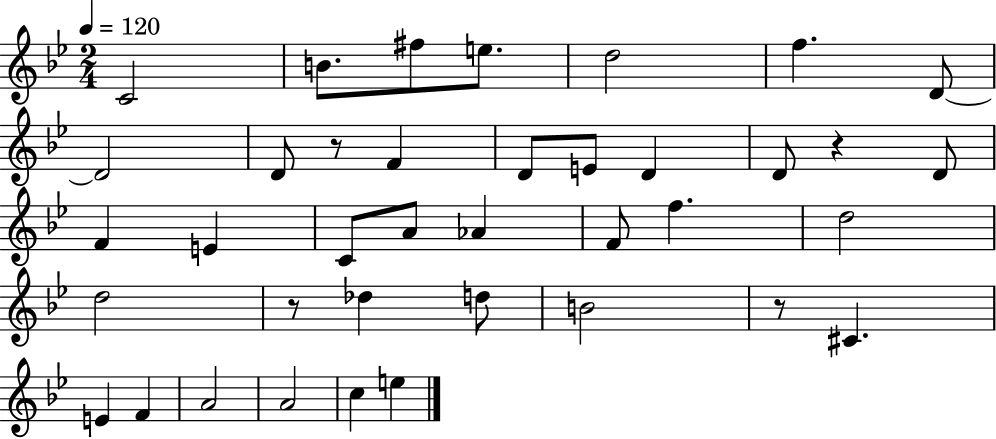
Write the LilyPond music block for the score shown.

{
  \clef treble
  \numericTimeSignature
  \time 2/4
  \key bes \major
  \tempo 4 = 120
  c'2 | b'8. fis''8 e''8. | d''2 | f''4. d'8~ | \break d'2 | d'8 r8 f'4 | d'8 e'8 d'4 | d'8 r4 d'8 | \break f'4 e'4 | c'8 a'8 aes'4 | f'8 f''4. | d''2 | \break d''2 | r8 des''4 d''8 | b'2 | r8 cis'4. | \break e'4 f'4 | a'2 | a'2 | c''4 e''4 | \break \bar "|."
}